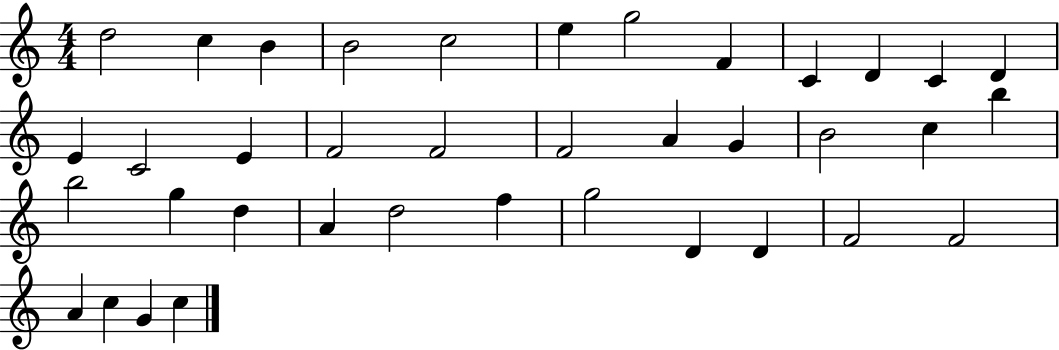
{
  \clef treble
  \numericTimeSignature
  \time 4/4
  \key c \major
  d''2 c''4 b'4 | b'2 c''2 | e''4 g''2 f'4 | c'4 d'4 c'4 d'4 | \break e'4 c'2 e'4 | f'2 f'2 | f'2 a'4 g'4 | b'2 c''4 b''4 | \break b''2 g''4 d''4 | a'4 d''2 f''4 | g''2 d'4 d'4 | f'2 f'2 | \break a'4 c''4 g'4 c''4 | \bar "|."
}